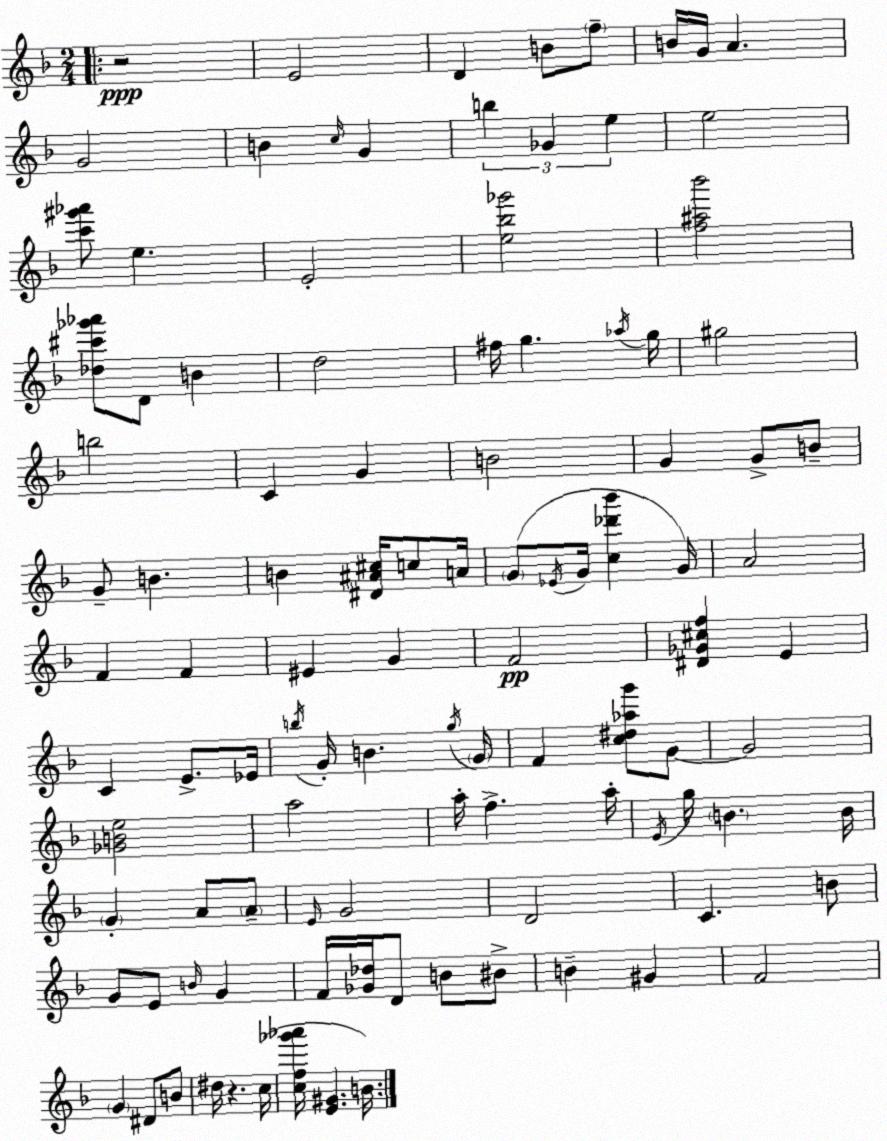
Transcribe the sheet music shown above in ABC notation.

X:1
T:
M:2/4
L:1/8
K:Dm
|: !ppp!z4 | E4 | D2 =B !tenuto!f | =B/2 G/2 A3 |
G4 | =B2 {c/2} G2 | (3=b2 _G2 e2 | e4 |
[c'^g'_a'] e3 | .E4 | [eb_g']4 | [f^ab']4 |
[_d^c'_g'_a'] =D =B2 | d4 | ^f/2 g3 {/_a/2} g/2 | ^g4 |
=b4 | C2 G2 | =B4 | G2 !accent!G !tenuto!=B |
!tenuto!G =B3 | =B2 [^D^A^c]/2 =c =A/2 | (G {/_E/2} G/2 [c_d'b']2 G/2) | A4 |
F2 F2 | ^E2 G2 | !pp!F4 | [^D_G^cf]2 E2 |
C2 !accent!E3/2 _E/2 | {/=b/2} .G/2 =B3 {/g/2} G/2 | F2 [c^d_ag'] G- | G4 |
[_G=Be]4 | a4 | .a/2 !accent!f3 .a/2 | {/E/2} g/2 =B3 =B/2 |
.G2 A !tenuto!A | {E/2} G4 | D4 | C3 =B |
G E {=B/2} G2 | F/2 [_G_d]/2 =D =B !accent!^B | !tenuto!=B2 ^G2 | F4 |
G2 ^D =B | ^d/2 z3 (c/2 | [cf_g'_a']/2 [E^G]3 =B/2) :|